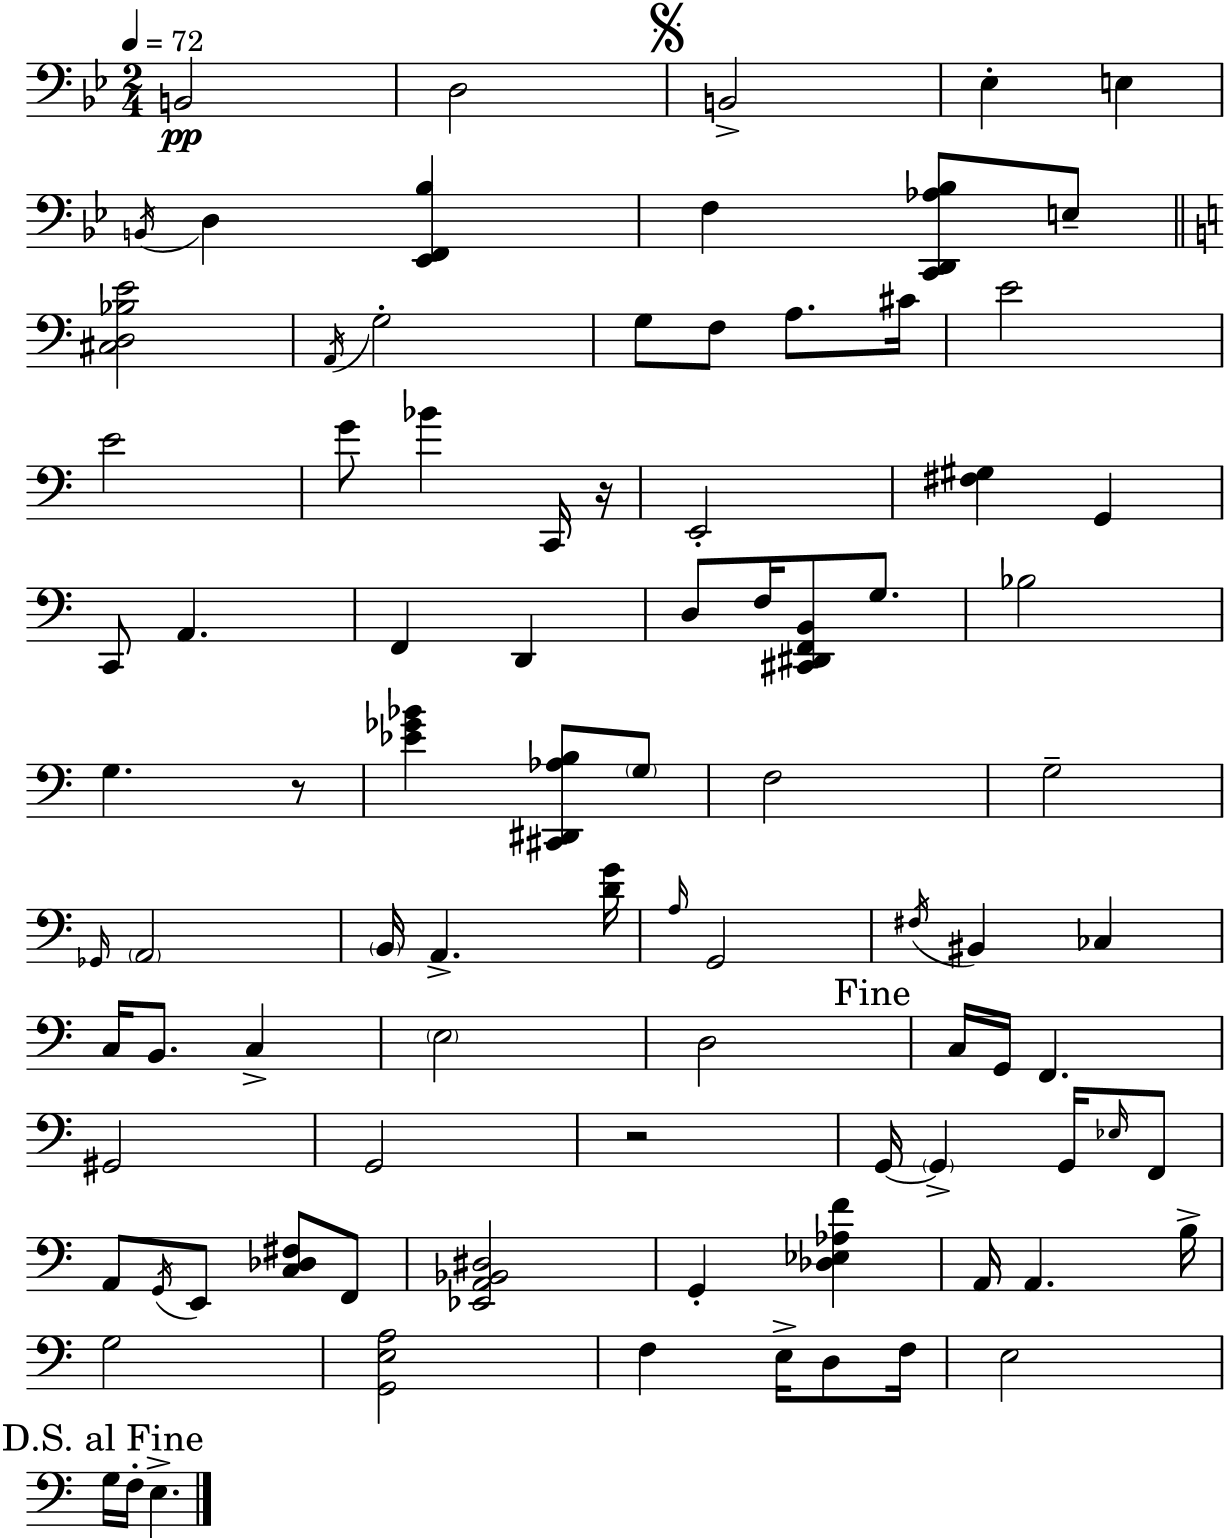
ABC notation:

X:1
T:
M:2/4
L:1/8
Q:1/4=72
K:Gm clef=bass
!pp!=B,,4 | D,4 !segno!| !accent!=B,,4 | .E,2 =E,2 |
{/=B,,/2} D,2 [E,,F,,_B,]2 | F,2 [C,,D,,_A,B,] !tenuto!=E, ||
K:Am clef=bass
[^C,D,_B,E]4 | {/A,,/2} .G,4 | G, F, A,3/2 ^C/2 | E4 |
E4 | G _B2 C,,/2 z/2 | .E,,4 | [^F,^G,]2 =G,,2 |
C,, A,,3 | F,,2 D,,2 | D, F,/2 [^C,,^D,,F,,B,,] G,3/2 | _B,4 |
G,3 z | [_E_G_B]2 [^C,,^D,,_A,=B,] =G, | F,4 | !tenuto!G,4 |
{_G,,/2} A,,4 | B,,/2 !accent!A,,3 [DG]/2 | {A,/2} G,,4 | {/^F,/2} ^B,,2 _C,2 |
C,/2 B,,3/2 !accent!C,2 | E,4 | D,4 "^Fine"| C,/2 G,,/2 F,,3 |
^G,,4 | G,,4 | z4 | G,,/2- !accent!G,,2 G,,/2 {_E,/2} F,, |
A,, {/G,,/2} E,, [C,_D,^F,] =F,, | [_E,,A,,_B,,^D,]4 | .G,,2 [_D,_E,_A,F]2 | A,,/2 A,,3 !accent!B,/2 |
G,4 | [G,,E,A,]4 | F,2 !accent!E,/2 D, F,/2 | E,4 |
G,/2 .F,/2 !accent!E,3 "^D.S. al Fine"|]